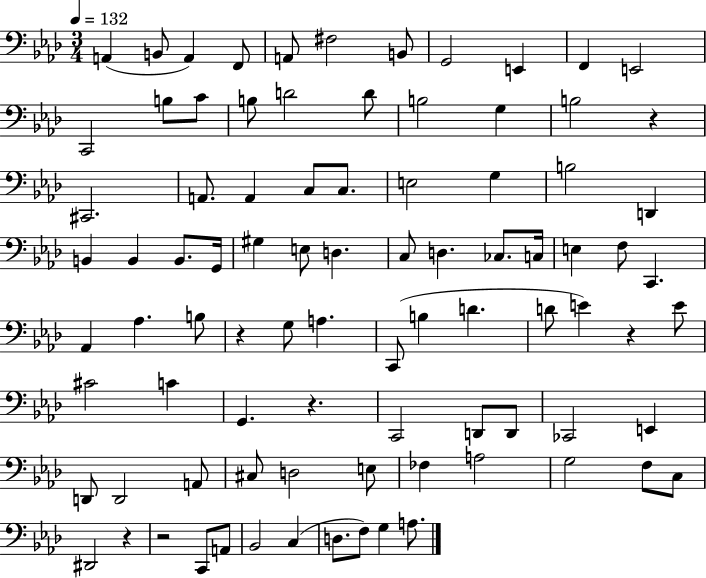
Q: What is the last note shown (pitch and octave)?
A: A3